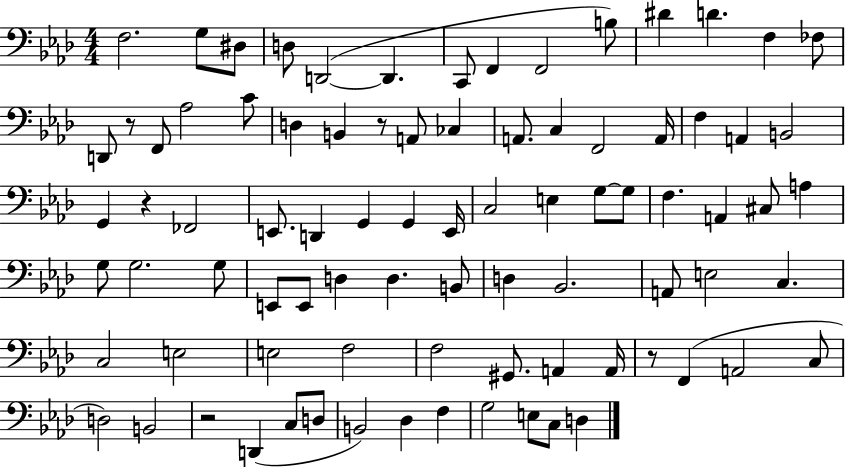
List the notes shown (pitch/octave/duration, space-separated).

F3/h. G3/e D#3/e D3/e D2/h D2/q. C2/e F2/q F2/h B3/e D#4/q D4/q. F3/q Fb3/e D2/e R/e F2/e Ab3/h C4/e D3/q B2/q R/e A2/e Cb3/q A2/e. C3/q F2/h A2/s F3/q A2/q B2/h G2/q R/q Fb2/h E2/e. D2/q G2/q G2/q E2/s C3/h E3/q G3/e G3/e F3/q. A2/q C#3/e A3/q G3/e G3/h. G3/e E2/e E2/e D3/q D3/q. B2/e D3/q Bb2/h. A2/e E3/h C3/q. C3/h E3/h E3/h F3/h F3/h G#2/e. A2/q A2/s R/e F2/q A2/h C3/e D3/h B2/h R/h D2/q C3/e D3/e B2/h Db3/q F3/q G3/h E3/e C3/e D3/q